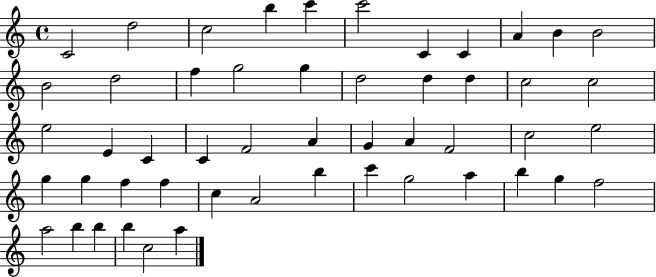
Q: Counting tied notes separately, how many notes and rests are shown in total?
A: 51